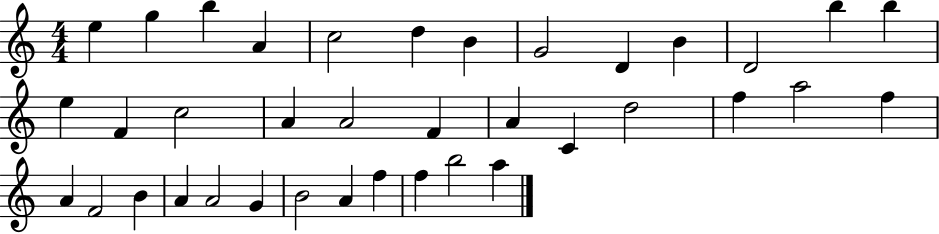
{
  \clef treble
  \numericTimeSignature
  \time 4/4
  \key c \major
  e''4 g''4 b''4 a'4 | c''2 d''4 b'4 | g'2 d'4 b'4 | d'2 b''4 b''4 | \break e''4 f'4 c''2 | a'4 a'2 f'4 | a'4 c'4 d''2 | f''4 a''2 f''4 | \break a'4 f'2 b'4 | a'4 a'2 g'4 | b'2 a'4 f''4 | f''4 b''2 a''4 | \break \bar "|."
}